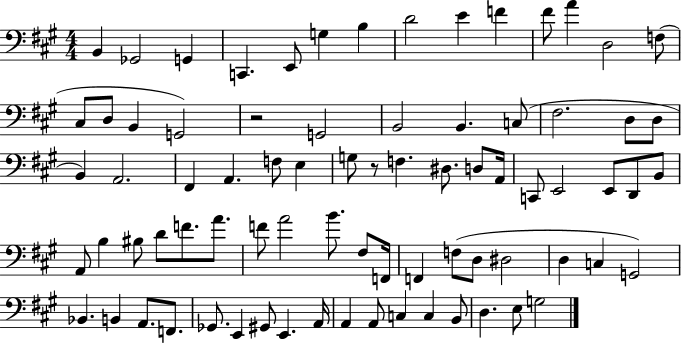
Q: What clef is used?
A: bass